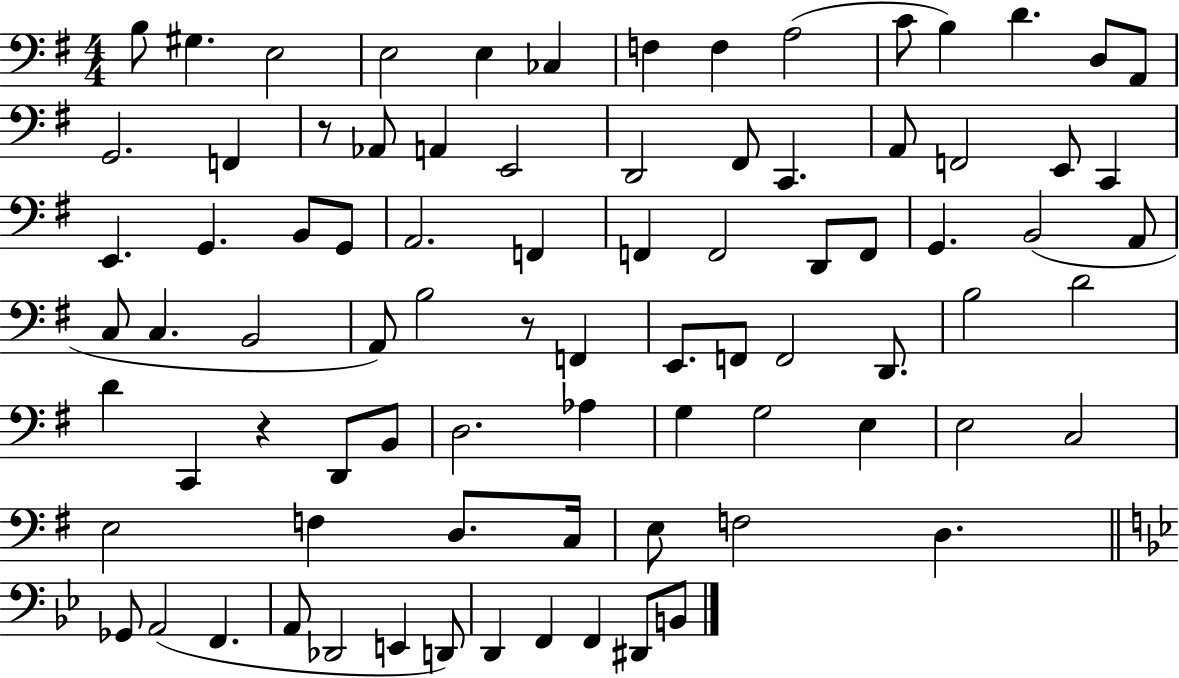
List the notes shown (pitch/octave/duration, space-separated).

B3/e G#3/q. E3/h E3/h E3/q Cb3/q F3/q F3/q A3/h C4/e B3/q D4/q. D3/e A2/e G2/h. F2/q R/e Ab2/e A2/q E2/h D2/h F#2/e C2/q. A2/e F2/h E2/e C2/q E2/q. G2/q. B2/e G2/e A2/h. F2/q F2/q F2/h D2/e F2/e G2/q. B2/h A2/e C3/e C3/q. B2/h A2/e B3/h R/e F2/q E2/e. F2/e F2/h D2/e. B3/h D4/h D4/q C2/q R/q D2/e B2/e D3/h. Ab3/q G3/q G3/h E3/q E3/h C3/h E3/h F3/q D3/e. C3/s E3/e F3/h D3/q. Gb2/e A2/h F2/q. A2/e Db2/h E2/q D2/e D2/q F2/q F2/q D#2/e B2/e